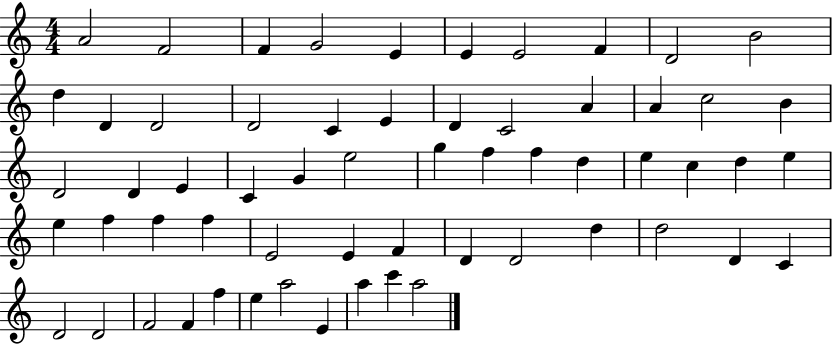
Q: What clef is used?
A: treble